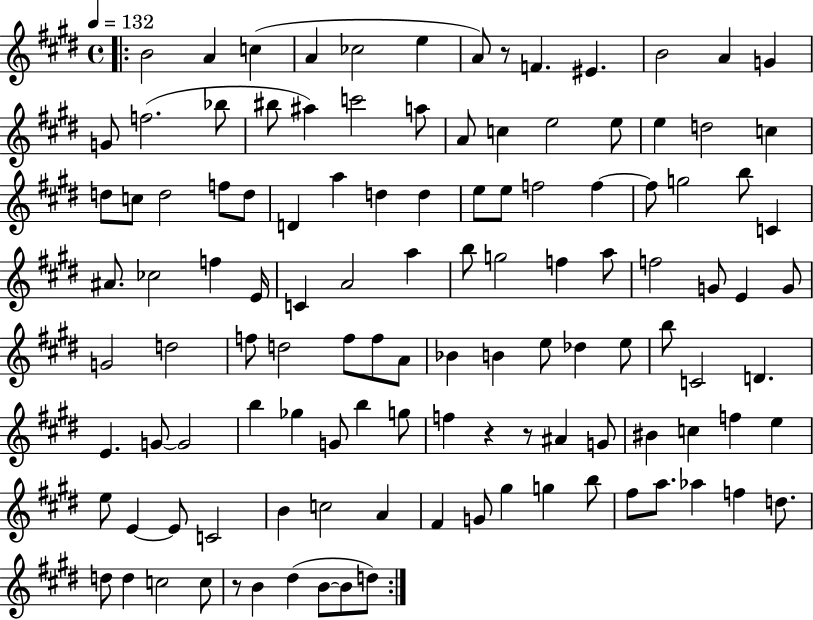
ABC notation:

X:1
T:
M:C
L:1/8
Q:1/4=132
K:E
|: B4 A2 (=c2 | A2 _c4 e2 | A) z =F3 ^E3 | B4 A2 =G2 |
=G (=f6 _b | ^b ^a2) =c'4 =a | A =c2 e4 e | e2 =d4 =c2 |
=d =c =d4 =f =d | =D2 a2 =d2 =d2 | e e =f4 =f2- | =f =g4 b =C2 |
^A3/2 _c4 =f2 E/2 | =C2 A4 a2 | b =g4 =f2 a | =f4 =G E2 =G |
=G4 =d4 | =f =d4 =f =f A | _B2 =B2 e _d2 e | b =C4 =D3 |
E3 =G- =G4 | b2 _g2 =G b2 =g | =f2 z2 z ^A2 =G | ^B2 =c2 =f2 e2 |
e E2- E =C4 | B2 =c4 A2 | F2 =G ^g2 =g2 b | f a3/2 _a2 =f2 =d3/2 |
=d =d2 =c4 =c | z B2 (d2 B- B =d) :|